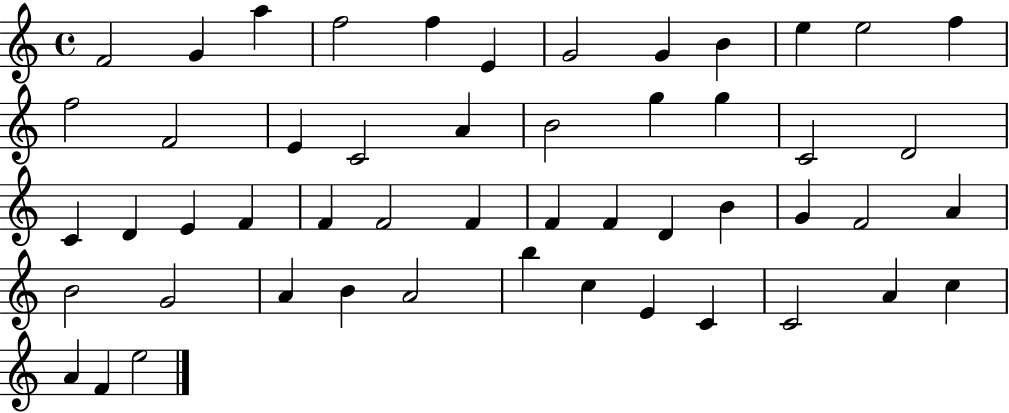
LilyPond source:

{
  \clef treble
  \time 4/4
  \defaultTimeSignature
  \key c \major
  f'2 g'4 a''4 | f''2 f''4 e'4 | g'2 g'4 b'4 | e''4 e''2 f''4 | \break f''2 f'2 | e'4 c'2 a'4 | b'2 g''4 g''4 | c'2 d'2 | \break c'4 d'4 e'4 f'4 | f'4 f'2 f'4 | f'4 f'4 d'4 b'4 | g'4 f'2 a'4 | \break b'2 g'2 | a'4 b'4 a'2 | b''4 c''4 e'4 c'4 | c'2 a'4 c''4 | \break a'4 f'4 e''2 | \bar "|."
}